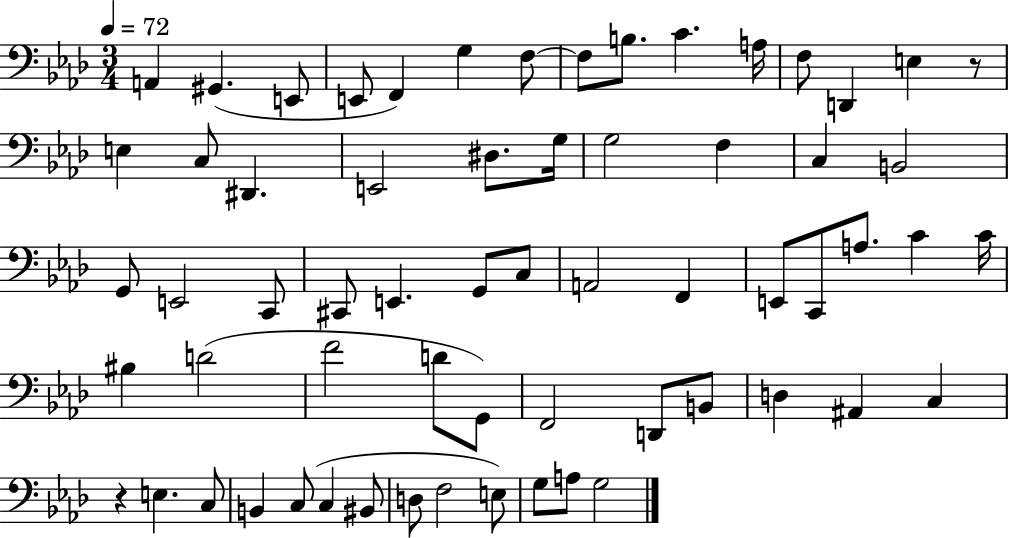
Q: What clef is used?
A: bass